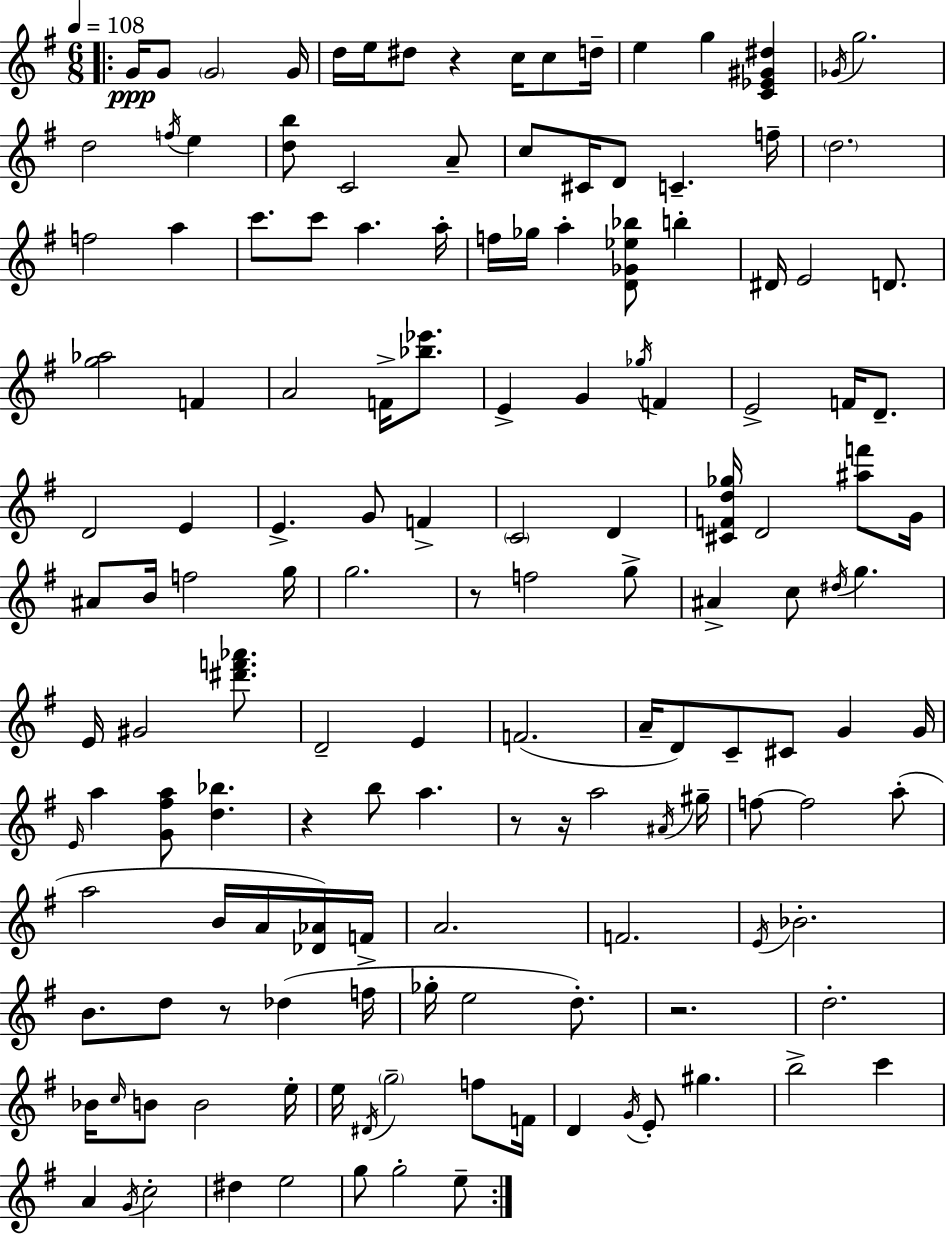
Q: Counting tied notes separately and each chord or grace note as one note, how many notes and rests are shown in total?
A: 147